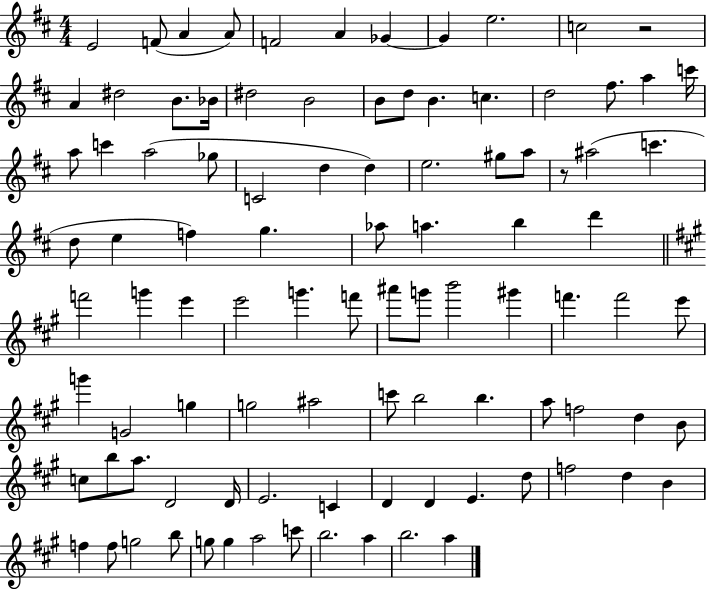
{
  \clef treble
  \numericTimeSignature
  \time 4/4
  \key d \major
  e'2 f'8( a'4 a'8) | f'2 a'4 ges'4~ | ges'4 e''2. | c''2 r2 | \break a'4 dis''2 b'8. bes'16 | dis''2 b'2 | b'8 d''8 b'4. c''4. | d''2 fis''8. a''4 c'''16 | \break a''8 c'''4 a''2( ges''8 | c'2 d''4 d''4) | e''2. gis''8 a''8 | r8 ais''2( c'''4. | \break d''8 e''4 f''4) g''4. | aes''8 a''4. b''4 d'''4 | \bar "||" \break \key a \major f'''2 g'''4 e'''4 | e'''2 g'''4. f'''8 | ais'''8 g'''8 b'''2 gis'''4 | f'''4. f'''2 e'''8 | \break g'''4 g'2 g''4 | g''2 ais''2 | c'''8 b''2 b''4. | a''8 f''2 d''4 b'8 | \break c''8 b''8 a''8. d'2 d'16 | e'2. c'4 | d'4 d'4 e'4. d''8 | f''2 d''4 b'4 | \break f''4 f''8 g''2 b''8 | g''8 g''4 a''2 c'''8 | b''2. a''4 | b''2. a''4 | \break \bar "|."
}